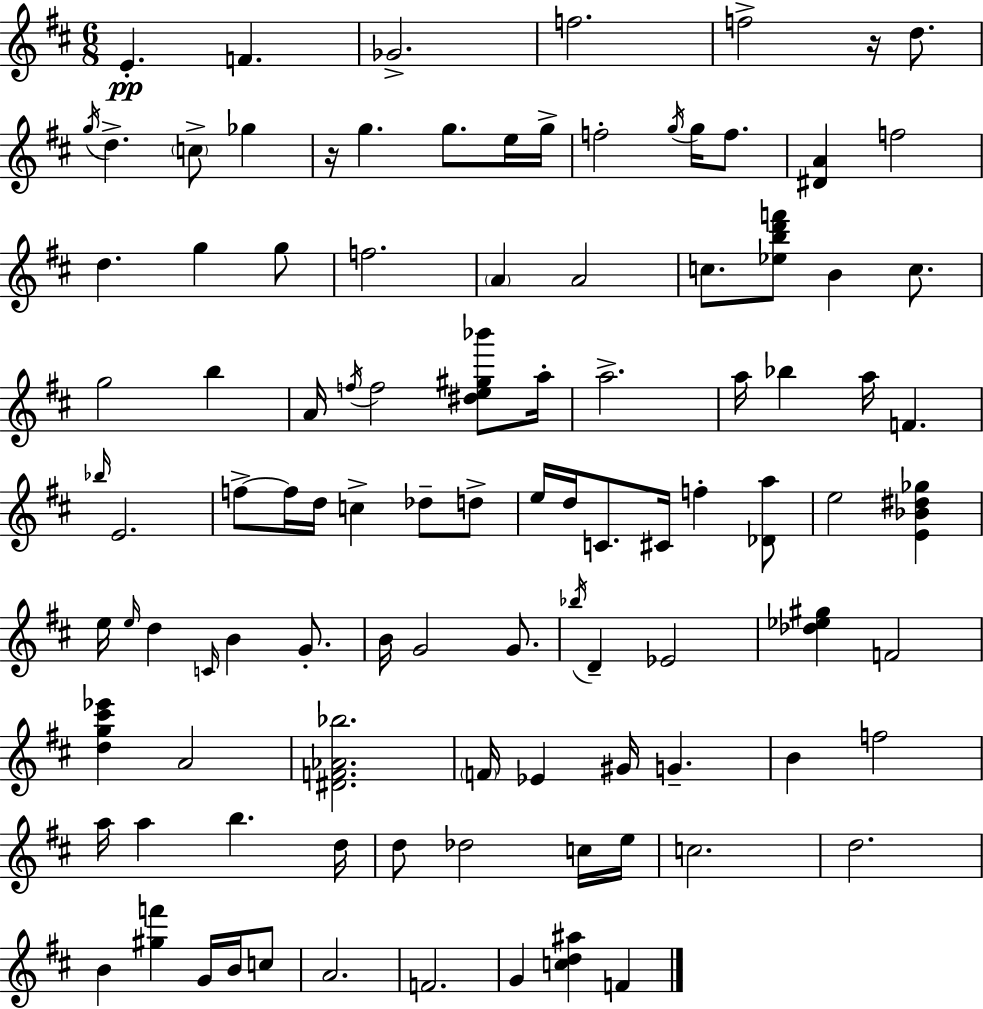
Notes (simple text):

E4/q. F4/q. Gb4/h. F5/h. F5/h R/s D5/e. {G5/s} D5/q. C5/e Gb5/q R/s G5/q. G5/e. E5/s G5/s F5/h {G5/s} G5/s F5/e. [D#4,A4]/q F5/h D5/q. G5/q G5/e F5/h. A4/q A4/h C5/e. [Eb5,B5,D6,F6]/e B4/q C5/e. G5/h B5/q A4/s {F5/s} F5/h [D#5,E5,G#5,Bb6]/e A5/s A5/h. A5/s Bb5/q A5/s F4/q. {Bb5/s} E4/h. F5/e F5/s D5/s C5/q Db5/e D5/e E5/s D5/s C4/e. C#4/s F5/q [Db4,A5]/e E5/h [E4,Bb4,D#5,Gb5]/q E5/s {E5/s} D5/q {C4/s} B4/q G4/e. B4/s G4/h G4/e. {Bb5/s} D4/q Eb4/h [Db5,Eb5,G#5]/q F4/h [D5,G5,C#6,Eb6]/q A4/h [D#4,F4,Ab4,Bb5]/h. F4/s Eb4/q G#4/s G4/q. B4/q F5/h A5/s A5/q B5/q. D5/s D5/e Db5/h C5/s E5/s C5/h. D5/h. B4/q [G#5,F6]/q G4/s B4/s C5/e A4/h. F4/h. G4/q [C5,D5,A#5]/q F4/q